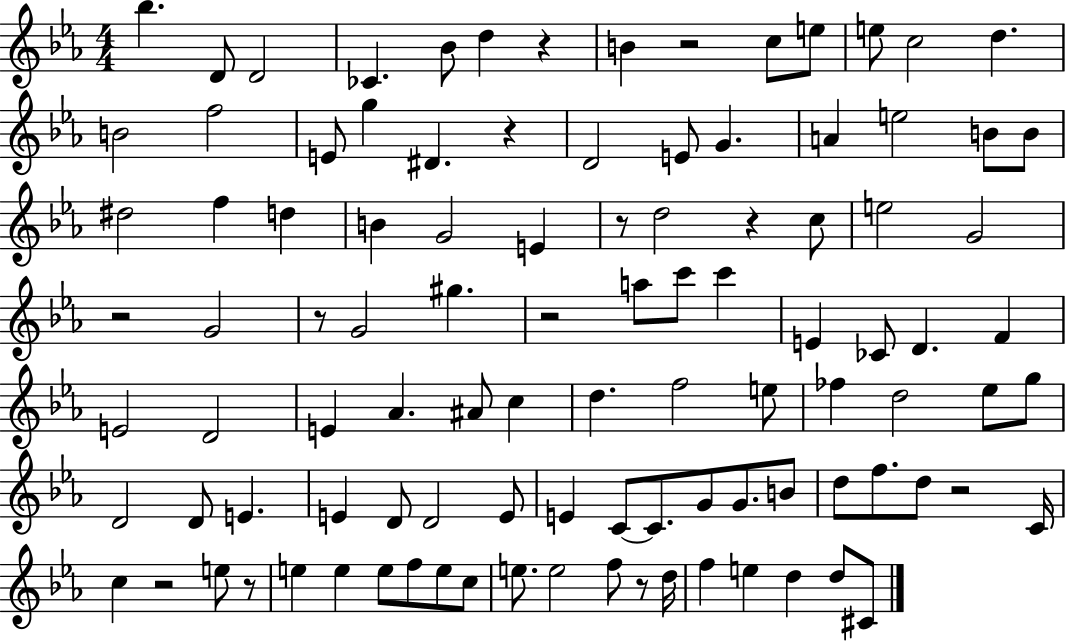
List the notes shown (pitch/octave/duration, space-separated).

Bb5/q. D4/e D4/h Cb4/q. Bb4/e D5/q R/q B4/q R/h C5/e E5/e E5/e C5/h D5/q. B4/h F5/h E4/e G5/q D#4/q. R/q D4/h E4/e G4/q. A4/q E5/h B4/e B4/e D#5/h F5/q D5/q B4/q G4/h E4/q R/e D5/h R/q C5/e E5/h G4/h R/h G4/h R/e G4/h G#5/q. R/h A5/e C6/e C6/q E4/q Cb4/e D4/q. F4/q E4/h D4/h E4/q Ab4/q. A#4/e C5/q D5/q. F5/h E5/e Fb5/q D5/h Eb5/e G5/e D4/h D4/e E4/q. E4/q D4/e D4/h E4/e E4/q C4/e C4/e. G4/e G4/e. B4/e D5/e F5/e. D5/e R/h C4/s C5/q R/h E5/e R/e E5/q E5/q E5/e F5/e E5/e C5/e E5/e. E5/h F5/e R/e D5/s F5/q E5/q D5/q D5/e C#4/e